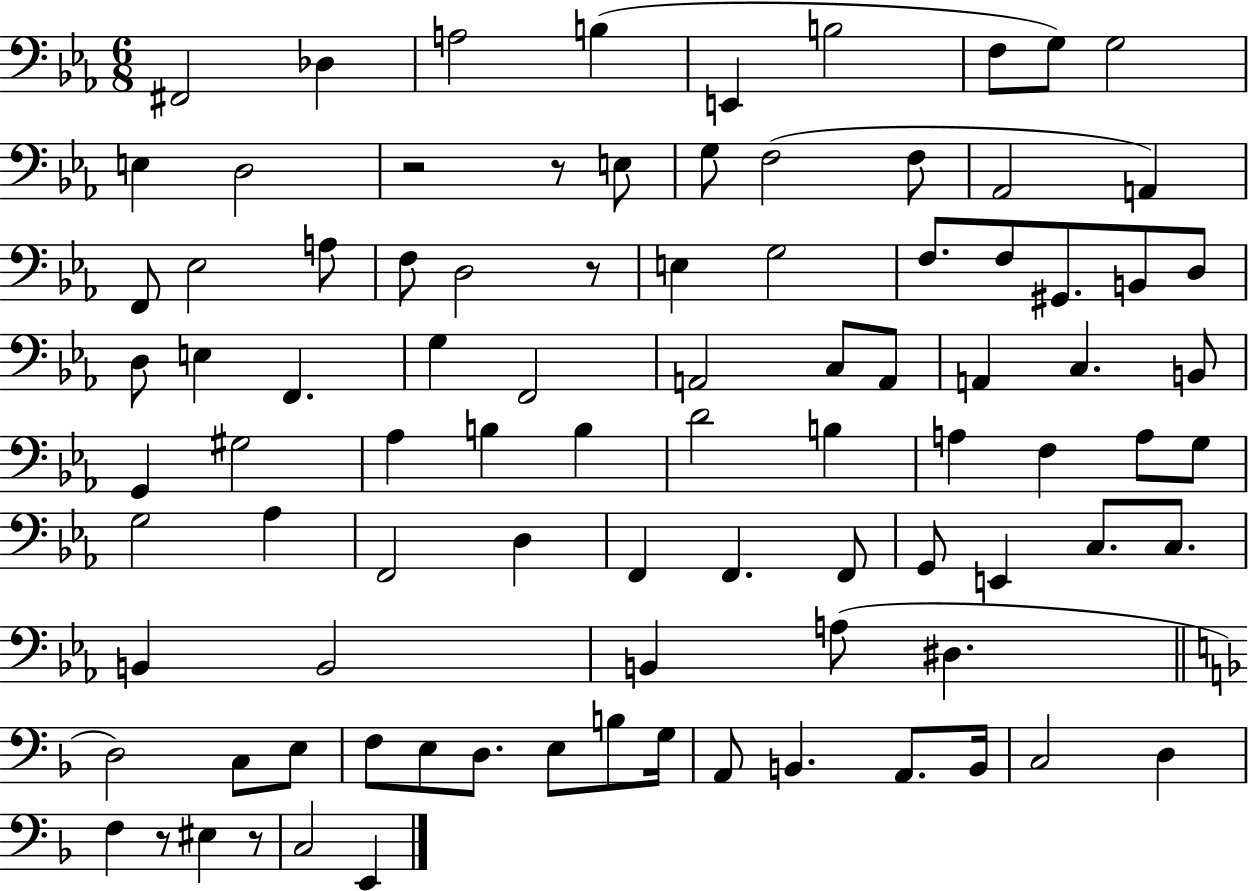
X:1
T:
M:6/8
L:1/8
K:Eb clef=bass
^F,,4 _D,2 | =A,4 (=B,2 | =E,,2 =B,4 | F, G,) G,4 |
=E,2 D,4 | z4 z =E, | G, (F,4 F, | A,,4 =A,,2) |
F,, E,4 =A, | F, D,4 z | =E,2 G,4 | F,3/2 F, ^G,,3/2 =B,, D, |
D, =E,2 F,,3 | G,2 F,,4 | =A,,4 C, =A,, | =A,,2 C,3 =B,, |
G,,2 ^G,4 | A,2 =B,2 =B,2 | D4 =B,2 | =A,2 F,2 =A, G, |
G,4 A,2 | F,,4 D,2 | F,,2 F,,3 F,, | G,, =E,,2 C,3/2 C,3/2 |
=B,,2 =B,,4 | =B,,2 (=A, ^D,3 ||
K:F clef=bass
D,4) C, E, | F, E, D,3/2 E, =B, G,/2 | A,, =B,,3 A,,3/2 =B,,/2 | C,4 D,2 |
F,2 z ^E,2 z | C,4 E,,2 |]